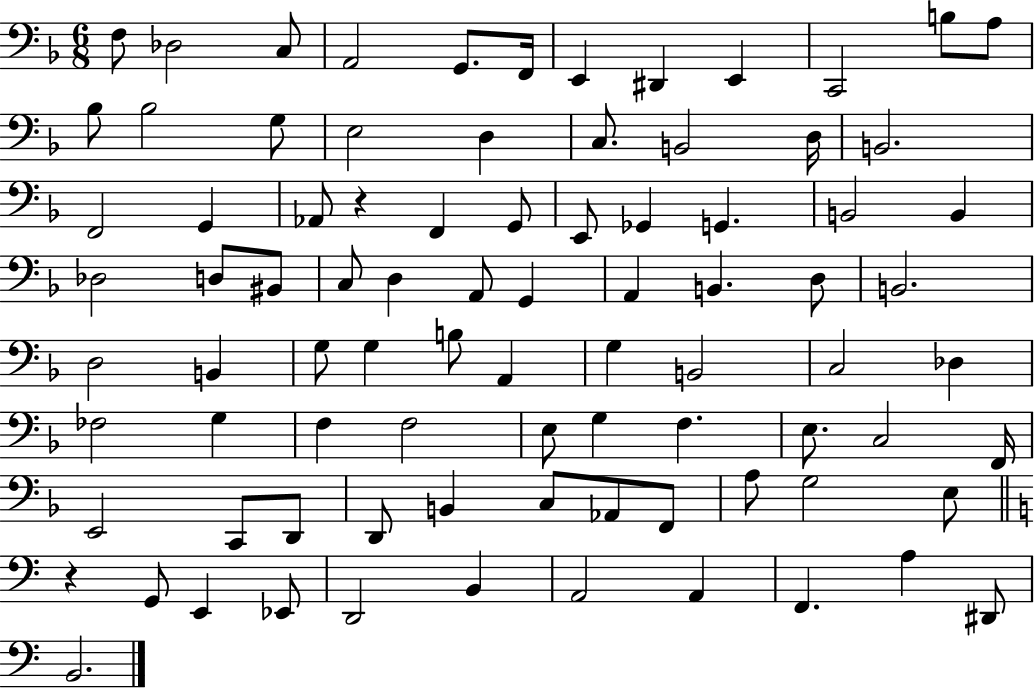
X:1
T:
M:6/8
L:1/8
K:F clef=bass
F, _D,4 C, | A,,4 G,,3/2 F,,/2 | E,,2 ^D,,2 E,,2 | C,,4 =B, A, |
B, B,4 G, | E,4 D,2 | C,3/2 =B,,4 D,/2 | =B,,6 |
F,,4 G,,2 | _A,, z2 F,,2 G,, | E,, _G,,2 =G,,3 | =B,,4 =B,,2 |
_D,4 =D, ^B,, | C, D,2 A,, G,,2 | A,,2 =B,,3 D, | =B,,6 |
D,4 =B,,2 | G, G,2 =B, A,,2 | G,2 =B,,4 | C,4 _D,2 |
_F,4 G,2 | F,2 F,4 | E, G,2 F,3 | E,3/2 C,4 F,,/2 |
E,,4 C,, D,, | D,, =B,,2 C, _A,, F,, | A, G,4 E, ||
K:C clef=bass
z2 G,, E,,2 _E,, | D,,4 B,,2 | A,,4 A,,2 | F,,3 A,2 ^D,, |
B,,6 |]